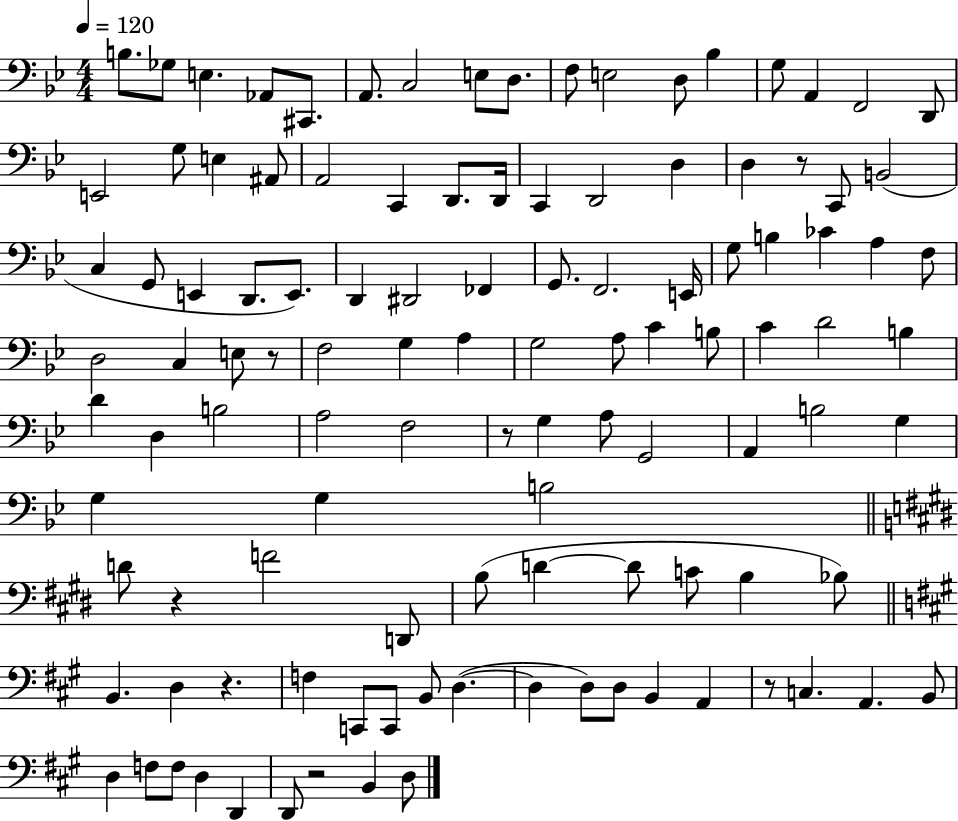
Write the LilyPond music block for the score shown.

{
  \clef bass
  \numericTimeSignature
  \time 4/4
  \key bes \major
  \tempo 4 = 120
  b8. ges8 e4. aes,8 cis,8. | a,8. c2 e8 d8. | f8 e2 d8 bes4 | g8 a,4 f,2 d,8 | \break e,2 g8 e4 ais,8 | a,2 c,4 d,8. d,16 | c,4 d,2 d4 | d4 r8 c,8 b,2( | \break c4 g,8 e,4 d,8. e,8.) | d,4 dis,2 fes,4 | g,8. f,2. e,16 | g8 b4 ces'4 a4 f8 | \break d2 c4 e8 r8 | f2 g4 a4 | g2 a8 c'4 b8 | c'4 d'2 b4 | \break d'4 d4 b2 | a2 f2 | r8 g4 a8 g,2 | a,4 b2 g4 | \break g4 g4 b2 | \bar "||" \break \key e \major d'8 r4 f'2 d,8 | b8( d'4~ d'8 c'8 b4 bes8) | \bar "||" \break \key a \major b,4. d4 r4. | f4 c,8 c,8 b,8 d4.~( | d4 d8) d8 b,4 a,4 | r8 c4. a,4. b,8 | \break d4 f8 f8 d4 d,4 | d,8 r2 b,4 d8 | \bar "|."
}